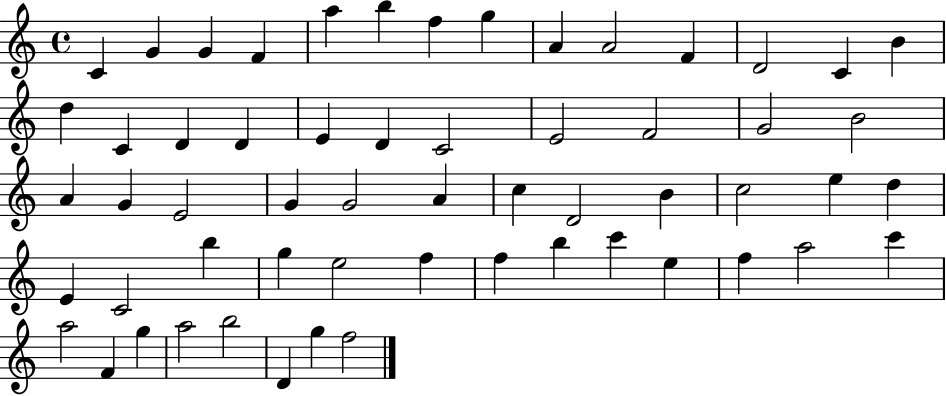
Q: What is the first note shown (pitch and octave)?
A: C4